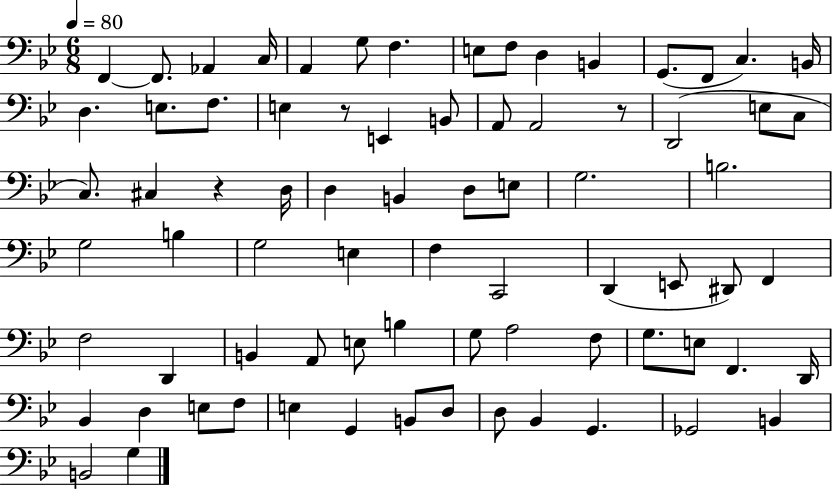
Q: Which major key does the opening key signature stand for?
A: Bb major